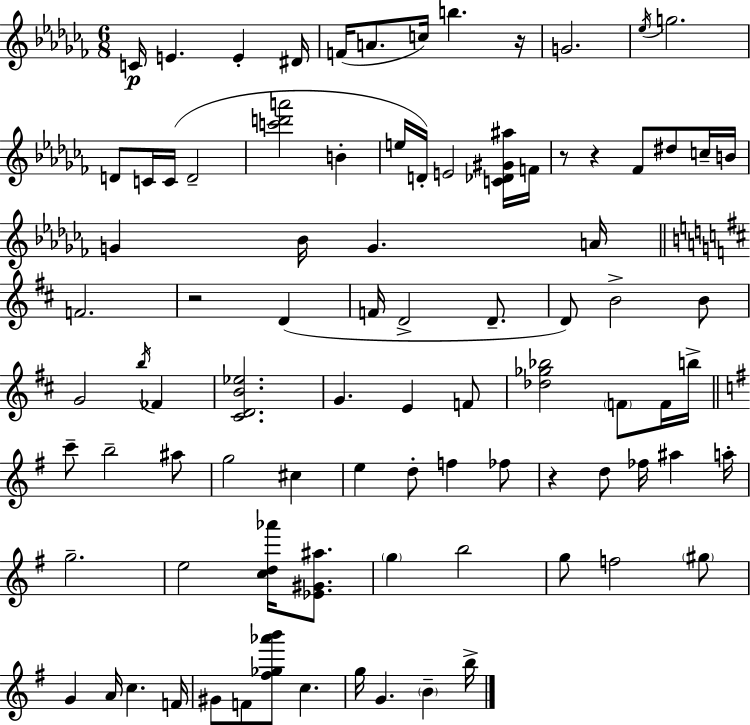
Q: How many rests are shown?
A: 5